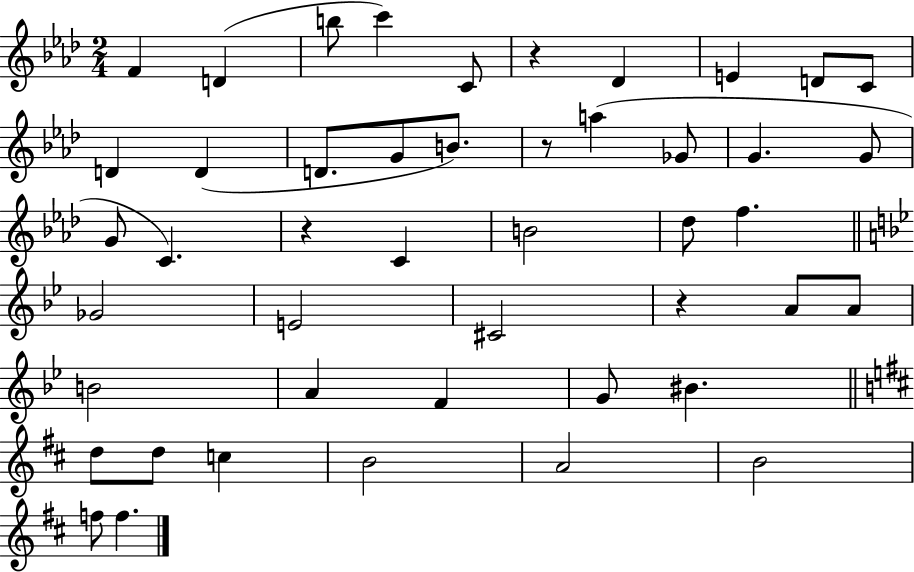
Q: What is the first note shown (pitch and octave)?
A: F4